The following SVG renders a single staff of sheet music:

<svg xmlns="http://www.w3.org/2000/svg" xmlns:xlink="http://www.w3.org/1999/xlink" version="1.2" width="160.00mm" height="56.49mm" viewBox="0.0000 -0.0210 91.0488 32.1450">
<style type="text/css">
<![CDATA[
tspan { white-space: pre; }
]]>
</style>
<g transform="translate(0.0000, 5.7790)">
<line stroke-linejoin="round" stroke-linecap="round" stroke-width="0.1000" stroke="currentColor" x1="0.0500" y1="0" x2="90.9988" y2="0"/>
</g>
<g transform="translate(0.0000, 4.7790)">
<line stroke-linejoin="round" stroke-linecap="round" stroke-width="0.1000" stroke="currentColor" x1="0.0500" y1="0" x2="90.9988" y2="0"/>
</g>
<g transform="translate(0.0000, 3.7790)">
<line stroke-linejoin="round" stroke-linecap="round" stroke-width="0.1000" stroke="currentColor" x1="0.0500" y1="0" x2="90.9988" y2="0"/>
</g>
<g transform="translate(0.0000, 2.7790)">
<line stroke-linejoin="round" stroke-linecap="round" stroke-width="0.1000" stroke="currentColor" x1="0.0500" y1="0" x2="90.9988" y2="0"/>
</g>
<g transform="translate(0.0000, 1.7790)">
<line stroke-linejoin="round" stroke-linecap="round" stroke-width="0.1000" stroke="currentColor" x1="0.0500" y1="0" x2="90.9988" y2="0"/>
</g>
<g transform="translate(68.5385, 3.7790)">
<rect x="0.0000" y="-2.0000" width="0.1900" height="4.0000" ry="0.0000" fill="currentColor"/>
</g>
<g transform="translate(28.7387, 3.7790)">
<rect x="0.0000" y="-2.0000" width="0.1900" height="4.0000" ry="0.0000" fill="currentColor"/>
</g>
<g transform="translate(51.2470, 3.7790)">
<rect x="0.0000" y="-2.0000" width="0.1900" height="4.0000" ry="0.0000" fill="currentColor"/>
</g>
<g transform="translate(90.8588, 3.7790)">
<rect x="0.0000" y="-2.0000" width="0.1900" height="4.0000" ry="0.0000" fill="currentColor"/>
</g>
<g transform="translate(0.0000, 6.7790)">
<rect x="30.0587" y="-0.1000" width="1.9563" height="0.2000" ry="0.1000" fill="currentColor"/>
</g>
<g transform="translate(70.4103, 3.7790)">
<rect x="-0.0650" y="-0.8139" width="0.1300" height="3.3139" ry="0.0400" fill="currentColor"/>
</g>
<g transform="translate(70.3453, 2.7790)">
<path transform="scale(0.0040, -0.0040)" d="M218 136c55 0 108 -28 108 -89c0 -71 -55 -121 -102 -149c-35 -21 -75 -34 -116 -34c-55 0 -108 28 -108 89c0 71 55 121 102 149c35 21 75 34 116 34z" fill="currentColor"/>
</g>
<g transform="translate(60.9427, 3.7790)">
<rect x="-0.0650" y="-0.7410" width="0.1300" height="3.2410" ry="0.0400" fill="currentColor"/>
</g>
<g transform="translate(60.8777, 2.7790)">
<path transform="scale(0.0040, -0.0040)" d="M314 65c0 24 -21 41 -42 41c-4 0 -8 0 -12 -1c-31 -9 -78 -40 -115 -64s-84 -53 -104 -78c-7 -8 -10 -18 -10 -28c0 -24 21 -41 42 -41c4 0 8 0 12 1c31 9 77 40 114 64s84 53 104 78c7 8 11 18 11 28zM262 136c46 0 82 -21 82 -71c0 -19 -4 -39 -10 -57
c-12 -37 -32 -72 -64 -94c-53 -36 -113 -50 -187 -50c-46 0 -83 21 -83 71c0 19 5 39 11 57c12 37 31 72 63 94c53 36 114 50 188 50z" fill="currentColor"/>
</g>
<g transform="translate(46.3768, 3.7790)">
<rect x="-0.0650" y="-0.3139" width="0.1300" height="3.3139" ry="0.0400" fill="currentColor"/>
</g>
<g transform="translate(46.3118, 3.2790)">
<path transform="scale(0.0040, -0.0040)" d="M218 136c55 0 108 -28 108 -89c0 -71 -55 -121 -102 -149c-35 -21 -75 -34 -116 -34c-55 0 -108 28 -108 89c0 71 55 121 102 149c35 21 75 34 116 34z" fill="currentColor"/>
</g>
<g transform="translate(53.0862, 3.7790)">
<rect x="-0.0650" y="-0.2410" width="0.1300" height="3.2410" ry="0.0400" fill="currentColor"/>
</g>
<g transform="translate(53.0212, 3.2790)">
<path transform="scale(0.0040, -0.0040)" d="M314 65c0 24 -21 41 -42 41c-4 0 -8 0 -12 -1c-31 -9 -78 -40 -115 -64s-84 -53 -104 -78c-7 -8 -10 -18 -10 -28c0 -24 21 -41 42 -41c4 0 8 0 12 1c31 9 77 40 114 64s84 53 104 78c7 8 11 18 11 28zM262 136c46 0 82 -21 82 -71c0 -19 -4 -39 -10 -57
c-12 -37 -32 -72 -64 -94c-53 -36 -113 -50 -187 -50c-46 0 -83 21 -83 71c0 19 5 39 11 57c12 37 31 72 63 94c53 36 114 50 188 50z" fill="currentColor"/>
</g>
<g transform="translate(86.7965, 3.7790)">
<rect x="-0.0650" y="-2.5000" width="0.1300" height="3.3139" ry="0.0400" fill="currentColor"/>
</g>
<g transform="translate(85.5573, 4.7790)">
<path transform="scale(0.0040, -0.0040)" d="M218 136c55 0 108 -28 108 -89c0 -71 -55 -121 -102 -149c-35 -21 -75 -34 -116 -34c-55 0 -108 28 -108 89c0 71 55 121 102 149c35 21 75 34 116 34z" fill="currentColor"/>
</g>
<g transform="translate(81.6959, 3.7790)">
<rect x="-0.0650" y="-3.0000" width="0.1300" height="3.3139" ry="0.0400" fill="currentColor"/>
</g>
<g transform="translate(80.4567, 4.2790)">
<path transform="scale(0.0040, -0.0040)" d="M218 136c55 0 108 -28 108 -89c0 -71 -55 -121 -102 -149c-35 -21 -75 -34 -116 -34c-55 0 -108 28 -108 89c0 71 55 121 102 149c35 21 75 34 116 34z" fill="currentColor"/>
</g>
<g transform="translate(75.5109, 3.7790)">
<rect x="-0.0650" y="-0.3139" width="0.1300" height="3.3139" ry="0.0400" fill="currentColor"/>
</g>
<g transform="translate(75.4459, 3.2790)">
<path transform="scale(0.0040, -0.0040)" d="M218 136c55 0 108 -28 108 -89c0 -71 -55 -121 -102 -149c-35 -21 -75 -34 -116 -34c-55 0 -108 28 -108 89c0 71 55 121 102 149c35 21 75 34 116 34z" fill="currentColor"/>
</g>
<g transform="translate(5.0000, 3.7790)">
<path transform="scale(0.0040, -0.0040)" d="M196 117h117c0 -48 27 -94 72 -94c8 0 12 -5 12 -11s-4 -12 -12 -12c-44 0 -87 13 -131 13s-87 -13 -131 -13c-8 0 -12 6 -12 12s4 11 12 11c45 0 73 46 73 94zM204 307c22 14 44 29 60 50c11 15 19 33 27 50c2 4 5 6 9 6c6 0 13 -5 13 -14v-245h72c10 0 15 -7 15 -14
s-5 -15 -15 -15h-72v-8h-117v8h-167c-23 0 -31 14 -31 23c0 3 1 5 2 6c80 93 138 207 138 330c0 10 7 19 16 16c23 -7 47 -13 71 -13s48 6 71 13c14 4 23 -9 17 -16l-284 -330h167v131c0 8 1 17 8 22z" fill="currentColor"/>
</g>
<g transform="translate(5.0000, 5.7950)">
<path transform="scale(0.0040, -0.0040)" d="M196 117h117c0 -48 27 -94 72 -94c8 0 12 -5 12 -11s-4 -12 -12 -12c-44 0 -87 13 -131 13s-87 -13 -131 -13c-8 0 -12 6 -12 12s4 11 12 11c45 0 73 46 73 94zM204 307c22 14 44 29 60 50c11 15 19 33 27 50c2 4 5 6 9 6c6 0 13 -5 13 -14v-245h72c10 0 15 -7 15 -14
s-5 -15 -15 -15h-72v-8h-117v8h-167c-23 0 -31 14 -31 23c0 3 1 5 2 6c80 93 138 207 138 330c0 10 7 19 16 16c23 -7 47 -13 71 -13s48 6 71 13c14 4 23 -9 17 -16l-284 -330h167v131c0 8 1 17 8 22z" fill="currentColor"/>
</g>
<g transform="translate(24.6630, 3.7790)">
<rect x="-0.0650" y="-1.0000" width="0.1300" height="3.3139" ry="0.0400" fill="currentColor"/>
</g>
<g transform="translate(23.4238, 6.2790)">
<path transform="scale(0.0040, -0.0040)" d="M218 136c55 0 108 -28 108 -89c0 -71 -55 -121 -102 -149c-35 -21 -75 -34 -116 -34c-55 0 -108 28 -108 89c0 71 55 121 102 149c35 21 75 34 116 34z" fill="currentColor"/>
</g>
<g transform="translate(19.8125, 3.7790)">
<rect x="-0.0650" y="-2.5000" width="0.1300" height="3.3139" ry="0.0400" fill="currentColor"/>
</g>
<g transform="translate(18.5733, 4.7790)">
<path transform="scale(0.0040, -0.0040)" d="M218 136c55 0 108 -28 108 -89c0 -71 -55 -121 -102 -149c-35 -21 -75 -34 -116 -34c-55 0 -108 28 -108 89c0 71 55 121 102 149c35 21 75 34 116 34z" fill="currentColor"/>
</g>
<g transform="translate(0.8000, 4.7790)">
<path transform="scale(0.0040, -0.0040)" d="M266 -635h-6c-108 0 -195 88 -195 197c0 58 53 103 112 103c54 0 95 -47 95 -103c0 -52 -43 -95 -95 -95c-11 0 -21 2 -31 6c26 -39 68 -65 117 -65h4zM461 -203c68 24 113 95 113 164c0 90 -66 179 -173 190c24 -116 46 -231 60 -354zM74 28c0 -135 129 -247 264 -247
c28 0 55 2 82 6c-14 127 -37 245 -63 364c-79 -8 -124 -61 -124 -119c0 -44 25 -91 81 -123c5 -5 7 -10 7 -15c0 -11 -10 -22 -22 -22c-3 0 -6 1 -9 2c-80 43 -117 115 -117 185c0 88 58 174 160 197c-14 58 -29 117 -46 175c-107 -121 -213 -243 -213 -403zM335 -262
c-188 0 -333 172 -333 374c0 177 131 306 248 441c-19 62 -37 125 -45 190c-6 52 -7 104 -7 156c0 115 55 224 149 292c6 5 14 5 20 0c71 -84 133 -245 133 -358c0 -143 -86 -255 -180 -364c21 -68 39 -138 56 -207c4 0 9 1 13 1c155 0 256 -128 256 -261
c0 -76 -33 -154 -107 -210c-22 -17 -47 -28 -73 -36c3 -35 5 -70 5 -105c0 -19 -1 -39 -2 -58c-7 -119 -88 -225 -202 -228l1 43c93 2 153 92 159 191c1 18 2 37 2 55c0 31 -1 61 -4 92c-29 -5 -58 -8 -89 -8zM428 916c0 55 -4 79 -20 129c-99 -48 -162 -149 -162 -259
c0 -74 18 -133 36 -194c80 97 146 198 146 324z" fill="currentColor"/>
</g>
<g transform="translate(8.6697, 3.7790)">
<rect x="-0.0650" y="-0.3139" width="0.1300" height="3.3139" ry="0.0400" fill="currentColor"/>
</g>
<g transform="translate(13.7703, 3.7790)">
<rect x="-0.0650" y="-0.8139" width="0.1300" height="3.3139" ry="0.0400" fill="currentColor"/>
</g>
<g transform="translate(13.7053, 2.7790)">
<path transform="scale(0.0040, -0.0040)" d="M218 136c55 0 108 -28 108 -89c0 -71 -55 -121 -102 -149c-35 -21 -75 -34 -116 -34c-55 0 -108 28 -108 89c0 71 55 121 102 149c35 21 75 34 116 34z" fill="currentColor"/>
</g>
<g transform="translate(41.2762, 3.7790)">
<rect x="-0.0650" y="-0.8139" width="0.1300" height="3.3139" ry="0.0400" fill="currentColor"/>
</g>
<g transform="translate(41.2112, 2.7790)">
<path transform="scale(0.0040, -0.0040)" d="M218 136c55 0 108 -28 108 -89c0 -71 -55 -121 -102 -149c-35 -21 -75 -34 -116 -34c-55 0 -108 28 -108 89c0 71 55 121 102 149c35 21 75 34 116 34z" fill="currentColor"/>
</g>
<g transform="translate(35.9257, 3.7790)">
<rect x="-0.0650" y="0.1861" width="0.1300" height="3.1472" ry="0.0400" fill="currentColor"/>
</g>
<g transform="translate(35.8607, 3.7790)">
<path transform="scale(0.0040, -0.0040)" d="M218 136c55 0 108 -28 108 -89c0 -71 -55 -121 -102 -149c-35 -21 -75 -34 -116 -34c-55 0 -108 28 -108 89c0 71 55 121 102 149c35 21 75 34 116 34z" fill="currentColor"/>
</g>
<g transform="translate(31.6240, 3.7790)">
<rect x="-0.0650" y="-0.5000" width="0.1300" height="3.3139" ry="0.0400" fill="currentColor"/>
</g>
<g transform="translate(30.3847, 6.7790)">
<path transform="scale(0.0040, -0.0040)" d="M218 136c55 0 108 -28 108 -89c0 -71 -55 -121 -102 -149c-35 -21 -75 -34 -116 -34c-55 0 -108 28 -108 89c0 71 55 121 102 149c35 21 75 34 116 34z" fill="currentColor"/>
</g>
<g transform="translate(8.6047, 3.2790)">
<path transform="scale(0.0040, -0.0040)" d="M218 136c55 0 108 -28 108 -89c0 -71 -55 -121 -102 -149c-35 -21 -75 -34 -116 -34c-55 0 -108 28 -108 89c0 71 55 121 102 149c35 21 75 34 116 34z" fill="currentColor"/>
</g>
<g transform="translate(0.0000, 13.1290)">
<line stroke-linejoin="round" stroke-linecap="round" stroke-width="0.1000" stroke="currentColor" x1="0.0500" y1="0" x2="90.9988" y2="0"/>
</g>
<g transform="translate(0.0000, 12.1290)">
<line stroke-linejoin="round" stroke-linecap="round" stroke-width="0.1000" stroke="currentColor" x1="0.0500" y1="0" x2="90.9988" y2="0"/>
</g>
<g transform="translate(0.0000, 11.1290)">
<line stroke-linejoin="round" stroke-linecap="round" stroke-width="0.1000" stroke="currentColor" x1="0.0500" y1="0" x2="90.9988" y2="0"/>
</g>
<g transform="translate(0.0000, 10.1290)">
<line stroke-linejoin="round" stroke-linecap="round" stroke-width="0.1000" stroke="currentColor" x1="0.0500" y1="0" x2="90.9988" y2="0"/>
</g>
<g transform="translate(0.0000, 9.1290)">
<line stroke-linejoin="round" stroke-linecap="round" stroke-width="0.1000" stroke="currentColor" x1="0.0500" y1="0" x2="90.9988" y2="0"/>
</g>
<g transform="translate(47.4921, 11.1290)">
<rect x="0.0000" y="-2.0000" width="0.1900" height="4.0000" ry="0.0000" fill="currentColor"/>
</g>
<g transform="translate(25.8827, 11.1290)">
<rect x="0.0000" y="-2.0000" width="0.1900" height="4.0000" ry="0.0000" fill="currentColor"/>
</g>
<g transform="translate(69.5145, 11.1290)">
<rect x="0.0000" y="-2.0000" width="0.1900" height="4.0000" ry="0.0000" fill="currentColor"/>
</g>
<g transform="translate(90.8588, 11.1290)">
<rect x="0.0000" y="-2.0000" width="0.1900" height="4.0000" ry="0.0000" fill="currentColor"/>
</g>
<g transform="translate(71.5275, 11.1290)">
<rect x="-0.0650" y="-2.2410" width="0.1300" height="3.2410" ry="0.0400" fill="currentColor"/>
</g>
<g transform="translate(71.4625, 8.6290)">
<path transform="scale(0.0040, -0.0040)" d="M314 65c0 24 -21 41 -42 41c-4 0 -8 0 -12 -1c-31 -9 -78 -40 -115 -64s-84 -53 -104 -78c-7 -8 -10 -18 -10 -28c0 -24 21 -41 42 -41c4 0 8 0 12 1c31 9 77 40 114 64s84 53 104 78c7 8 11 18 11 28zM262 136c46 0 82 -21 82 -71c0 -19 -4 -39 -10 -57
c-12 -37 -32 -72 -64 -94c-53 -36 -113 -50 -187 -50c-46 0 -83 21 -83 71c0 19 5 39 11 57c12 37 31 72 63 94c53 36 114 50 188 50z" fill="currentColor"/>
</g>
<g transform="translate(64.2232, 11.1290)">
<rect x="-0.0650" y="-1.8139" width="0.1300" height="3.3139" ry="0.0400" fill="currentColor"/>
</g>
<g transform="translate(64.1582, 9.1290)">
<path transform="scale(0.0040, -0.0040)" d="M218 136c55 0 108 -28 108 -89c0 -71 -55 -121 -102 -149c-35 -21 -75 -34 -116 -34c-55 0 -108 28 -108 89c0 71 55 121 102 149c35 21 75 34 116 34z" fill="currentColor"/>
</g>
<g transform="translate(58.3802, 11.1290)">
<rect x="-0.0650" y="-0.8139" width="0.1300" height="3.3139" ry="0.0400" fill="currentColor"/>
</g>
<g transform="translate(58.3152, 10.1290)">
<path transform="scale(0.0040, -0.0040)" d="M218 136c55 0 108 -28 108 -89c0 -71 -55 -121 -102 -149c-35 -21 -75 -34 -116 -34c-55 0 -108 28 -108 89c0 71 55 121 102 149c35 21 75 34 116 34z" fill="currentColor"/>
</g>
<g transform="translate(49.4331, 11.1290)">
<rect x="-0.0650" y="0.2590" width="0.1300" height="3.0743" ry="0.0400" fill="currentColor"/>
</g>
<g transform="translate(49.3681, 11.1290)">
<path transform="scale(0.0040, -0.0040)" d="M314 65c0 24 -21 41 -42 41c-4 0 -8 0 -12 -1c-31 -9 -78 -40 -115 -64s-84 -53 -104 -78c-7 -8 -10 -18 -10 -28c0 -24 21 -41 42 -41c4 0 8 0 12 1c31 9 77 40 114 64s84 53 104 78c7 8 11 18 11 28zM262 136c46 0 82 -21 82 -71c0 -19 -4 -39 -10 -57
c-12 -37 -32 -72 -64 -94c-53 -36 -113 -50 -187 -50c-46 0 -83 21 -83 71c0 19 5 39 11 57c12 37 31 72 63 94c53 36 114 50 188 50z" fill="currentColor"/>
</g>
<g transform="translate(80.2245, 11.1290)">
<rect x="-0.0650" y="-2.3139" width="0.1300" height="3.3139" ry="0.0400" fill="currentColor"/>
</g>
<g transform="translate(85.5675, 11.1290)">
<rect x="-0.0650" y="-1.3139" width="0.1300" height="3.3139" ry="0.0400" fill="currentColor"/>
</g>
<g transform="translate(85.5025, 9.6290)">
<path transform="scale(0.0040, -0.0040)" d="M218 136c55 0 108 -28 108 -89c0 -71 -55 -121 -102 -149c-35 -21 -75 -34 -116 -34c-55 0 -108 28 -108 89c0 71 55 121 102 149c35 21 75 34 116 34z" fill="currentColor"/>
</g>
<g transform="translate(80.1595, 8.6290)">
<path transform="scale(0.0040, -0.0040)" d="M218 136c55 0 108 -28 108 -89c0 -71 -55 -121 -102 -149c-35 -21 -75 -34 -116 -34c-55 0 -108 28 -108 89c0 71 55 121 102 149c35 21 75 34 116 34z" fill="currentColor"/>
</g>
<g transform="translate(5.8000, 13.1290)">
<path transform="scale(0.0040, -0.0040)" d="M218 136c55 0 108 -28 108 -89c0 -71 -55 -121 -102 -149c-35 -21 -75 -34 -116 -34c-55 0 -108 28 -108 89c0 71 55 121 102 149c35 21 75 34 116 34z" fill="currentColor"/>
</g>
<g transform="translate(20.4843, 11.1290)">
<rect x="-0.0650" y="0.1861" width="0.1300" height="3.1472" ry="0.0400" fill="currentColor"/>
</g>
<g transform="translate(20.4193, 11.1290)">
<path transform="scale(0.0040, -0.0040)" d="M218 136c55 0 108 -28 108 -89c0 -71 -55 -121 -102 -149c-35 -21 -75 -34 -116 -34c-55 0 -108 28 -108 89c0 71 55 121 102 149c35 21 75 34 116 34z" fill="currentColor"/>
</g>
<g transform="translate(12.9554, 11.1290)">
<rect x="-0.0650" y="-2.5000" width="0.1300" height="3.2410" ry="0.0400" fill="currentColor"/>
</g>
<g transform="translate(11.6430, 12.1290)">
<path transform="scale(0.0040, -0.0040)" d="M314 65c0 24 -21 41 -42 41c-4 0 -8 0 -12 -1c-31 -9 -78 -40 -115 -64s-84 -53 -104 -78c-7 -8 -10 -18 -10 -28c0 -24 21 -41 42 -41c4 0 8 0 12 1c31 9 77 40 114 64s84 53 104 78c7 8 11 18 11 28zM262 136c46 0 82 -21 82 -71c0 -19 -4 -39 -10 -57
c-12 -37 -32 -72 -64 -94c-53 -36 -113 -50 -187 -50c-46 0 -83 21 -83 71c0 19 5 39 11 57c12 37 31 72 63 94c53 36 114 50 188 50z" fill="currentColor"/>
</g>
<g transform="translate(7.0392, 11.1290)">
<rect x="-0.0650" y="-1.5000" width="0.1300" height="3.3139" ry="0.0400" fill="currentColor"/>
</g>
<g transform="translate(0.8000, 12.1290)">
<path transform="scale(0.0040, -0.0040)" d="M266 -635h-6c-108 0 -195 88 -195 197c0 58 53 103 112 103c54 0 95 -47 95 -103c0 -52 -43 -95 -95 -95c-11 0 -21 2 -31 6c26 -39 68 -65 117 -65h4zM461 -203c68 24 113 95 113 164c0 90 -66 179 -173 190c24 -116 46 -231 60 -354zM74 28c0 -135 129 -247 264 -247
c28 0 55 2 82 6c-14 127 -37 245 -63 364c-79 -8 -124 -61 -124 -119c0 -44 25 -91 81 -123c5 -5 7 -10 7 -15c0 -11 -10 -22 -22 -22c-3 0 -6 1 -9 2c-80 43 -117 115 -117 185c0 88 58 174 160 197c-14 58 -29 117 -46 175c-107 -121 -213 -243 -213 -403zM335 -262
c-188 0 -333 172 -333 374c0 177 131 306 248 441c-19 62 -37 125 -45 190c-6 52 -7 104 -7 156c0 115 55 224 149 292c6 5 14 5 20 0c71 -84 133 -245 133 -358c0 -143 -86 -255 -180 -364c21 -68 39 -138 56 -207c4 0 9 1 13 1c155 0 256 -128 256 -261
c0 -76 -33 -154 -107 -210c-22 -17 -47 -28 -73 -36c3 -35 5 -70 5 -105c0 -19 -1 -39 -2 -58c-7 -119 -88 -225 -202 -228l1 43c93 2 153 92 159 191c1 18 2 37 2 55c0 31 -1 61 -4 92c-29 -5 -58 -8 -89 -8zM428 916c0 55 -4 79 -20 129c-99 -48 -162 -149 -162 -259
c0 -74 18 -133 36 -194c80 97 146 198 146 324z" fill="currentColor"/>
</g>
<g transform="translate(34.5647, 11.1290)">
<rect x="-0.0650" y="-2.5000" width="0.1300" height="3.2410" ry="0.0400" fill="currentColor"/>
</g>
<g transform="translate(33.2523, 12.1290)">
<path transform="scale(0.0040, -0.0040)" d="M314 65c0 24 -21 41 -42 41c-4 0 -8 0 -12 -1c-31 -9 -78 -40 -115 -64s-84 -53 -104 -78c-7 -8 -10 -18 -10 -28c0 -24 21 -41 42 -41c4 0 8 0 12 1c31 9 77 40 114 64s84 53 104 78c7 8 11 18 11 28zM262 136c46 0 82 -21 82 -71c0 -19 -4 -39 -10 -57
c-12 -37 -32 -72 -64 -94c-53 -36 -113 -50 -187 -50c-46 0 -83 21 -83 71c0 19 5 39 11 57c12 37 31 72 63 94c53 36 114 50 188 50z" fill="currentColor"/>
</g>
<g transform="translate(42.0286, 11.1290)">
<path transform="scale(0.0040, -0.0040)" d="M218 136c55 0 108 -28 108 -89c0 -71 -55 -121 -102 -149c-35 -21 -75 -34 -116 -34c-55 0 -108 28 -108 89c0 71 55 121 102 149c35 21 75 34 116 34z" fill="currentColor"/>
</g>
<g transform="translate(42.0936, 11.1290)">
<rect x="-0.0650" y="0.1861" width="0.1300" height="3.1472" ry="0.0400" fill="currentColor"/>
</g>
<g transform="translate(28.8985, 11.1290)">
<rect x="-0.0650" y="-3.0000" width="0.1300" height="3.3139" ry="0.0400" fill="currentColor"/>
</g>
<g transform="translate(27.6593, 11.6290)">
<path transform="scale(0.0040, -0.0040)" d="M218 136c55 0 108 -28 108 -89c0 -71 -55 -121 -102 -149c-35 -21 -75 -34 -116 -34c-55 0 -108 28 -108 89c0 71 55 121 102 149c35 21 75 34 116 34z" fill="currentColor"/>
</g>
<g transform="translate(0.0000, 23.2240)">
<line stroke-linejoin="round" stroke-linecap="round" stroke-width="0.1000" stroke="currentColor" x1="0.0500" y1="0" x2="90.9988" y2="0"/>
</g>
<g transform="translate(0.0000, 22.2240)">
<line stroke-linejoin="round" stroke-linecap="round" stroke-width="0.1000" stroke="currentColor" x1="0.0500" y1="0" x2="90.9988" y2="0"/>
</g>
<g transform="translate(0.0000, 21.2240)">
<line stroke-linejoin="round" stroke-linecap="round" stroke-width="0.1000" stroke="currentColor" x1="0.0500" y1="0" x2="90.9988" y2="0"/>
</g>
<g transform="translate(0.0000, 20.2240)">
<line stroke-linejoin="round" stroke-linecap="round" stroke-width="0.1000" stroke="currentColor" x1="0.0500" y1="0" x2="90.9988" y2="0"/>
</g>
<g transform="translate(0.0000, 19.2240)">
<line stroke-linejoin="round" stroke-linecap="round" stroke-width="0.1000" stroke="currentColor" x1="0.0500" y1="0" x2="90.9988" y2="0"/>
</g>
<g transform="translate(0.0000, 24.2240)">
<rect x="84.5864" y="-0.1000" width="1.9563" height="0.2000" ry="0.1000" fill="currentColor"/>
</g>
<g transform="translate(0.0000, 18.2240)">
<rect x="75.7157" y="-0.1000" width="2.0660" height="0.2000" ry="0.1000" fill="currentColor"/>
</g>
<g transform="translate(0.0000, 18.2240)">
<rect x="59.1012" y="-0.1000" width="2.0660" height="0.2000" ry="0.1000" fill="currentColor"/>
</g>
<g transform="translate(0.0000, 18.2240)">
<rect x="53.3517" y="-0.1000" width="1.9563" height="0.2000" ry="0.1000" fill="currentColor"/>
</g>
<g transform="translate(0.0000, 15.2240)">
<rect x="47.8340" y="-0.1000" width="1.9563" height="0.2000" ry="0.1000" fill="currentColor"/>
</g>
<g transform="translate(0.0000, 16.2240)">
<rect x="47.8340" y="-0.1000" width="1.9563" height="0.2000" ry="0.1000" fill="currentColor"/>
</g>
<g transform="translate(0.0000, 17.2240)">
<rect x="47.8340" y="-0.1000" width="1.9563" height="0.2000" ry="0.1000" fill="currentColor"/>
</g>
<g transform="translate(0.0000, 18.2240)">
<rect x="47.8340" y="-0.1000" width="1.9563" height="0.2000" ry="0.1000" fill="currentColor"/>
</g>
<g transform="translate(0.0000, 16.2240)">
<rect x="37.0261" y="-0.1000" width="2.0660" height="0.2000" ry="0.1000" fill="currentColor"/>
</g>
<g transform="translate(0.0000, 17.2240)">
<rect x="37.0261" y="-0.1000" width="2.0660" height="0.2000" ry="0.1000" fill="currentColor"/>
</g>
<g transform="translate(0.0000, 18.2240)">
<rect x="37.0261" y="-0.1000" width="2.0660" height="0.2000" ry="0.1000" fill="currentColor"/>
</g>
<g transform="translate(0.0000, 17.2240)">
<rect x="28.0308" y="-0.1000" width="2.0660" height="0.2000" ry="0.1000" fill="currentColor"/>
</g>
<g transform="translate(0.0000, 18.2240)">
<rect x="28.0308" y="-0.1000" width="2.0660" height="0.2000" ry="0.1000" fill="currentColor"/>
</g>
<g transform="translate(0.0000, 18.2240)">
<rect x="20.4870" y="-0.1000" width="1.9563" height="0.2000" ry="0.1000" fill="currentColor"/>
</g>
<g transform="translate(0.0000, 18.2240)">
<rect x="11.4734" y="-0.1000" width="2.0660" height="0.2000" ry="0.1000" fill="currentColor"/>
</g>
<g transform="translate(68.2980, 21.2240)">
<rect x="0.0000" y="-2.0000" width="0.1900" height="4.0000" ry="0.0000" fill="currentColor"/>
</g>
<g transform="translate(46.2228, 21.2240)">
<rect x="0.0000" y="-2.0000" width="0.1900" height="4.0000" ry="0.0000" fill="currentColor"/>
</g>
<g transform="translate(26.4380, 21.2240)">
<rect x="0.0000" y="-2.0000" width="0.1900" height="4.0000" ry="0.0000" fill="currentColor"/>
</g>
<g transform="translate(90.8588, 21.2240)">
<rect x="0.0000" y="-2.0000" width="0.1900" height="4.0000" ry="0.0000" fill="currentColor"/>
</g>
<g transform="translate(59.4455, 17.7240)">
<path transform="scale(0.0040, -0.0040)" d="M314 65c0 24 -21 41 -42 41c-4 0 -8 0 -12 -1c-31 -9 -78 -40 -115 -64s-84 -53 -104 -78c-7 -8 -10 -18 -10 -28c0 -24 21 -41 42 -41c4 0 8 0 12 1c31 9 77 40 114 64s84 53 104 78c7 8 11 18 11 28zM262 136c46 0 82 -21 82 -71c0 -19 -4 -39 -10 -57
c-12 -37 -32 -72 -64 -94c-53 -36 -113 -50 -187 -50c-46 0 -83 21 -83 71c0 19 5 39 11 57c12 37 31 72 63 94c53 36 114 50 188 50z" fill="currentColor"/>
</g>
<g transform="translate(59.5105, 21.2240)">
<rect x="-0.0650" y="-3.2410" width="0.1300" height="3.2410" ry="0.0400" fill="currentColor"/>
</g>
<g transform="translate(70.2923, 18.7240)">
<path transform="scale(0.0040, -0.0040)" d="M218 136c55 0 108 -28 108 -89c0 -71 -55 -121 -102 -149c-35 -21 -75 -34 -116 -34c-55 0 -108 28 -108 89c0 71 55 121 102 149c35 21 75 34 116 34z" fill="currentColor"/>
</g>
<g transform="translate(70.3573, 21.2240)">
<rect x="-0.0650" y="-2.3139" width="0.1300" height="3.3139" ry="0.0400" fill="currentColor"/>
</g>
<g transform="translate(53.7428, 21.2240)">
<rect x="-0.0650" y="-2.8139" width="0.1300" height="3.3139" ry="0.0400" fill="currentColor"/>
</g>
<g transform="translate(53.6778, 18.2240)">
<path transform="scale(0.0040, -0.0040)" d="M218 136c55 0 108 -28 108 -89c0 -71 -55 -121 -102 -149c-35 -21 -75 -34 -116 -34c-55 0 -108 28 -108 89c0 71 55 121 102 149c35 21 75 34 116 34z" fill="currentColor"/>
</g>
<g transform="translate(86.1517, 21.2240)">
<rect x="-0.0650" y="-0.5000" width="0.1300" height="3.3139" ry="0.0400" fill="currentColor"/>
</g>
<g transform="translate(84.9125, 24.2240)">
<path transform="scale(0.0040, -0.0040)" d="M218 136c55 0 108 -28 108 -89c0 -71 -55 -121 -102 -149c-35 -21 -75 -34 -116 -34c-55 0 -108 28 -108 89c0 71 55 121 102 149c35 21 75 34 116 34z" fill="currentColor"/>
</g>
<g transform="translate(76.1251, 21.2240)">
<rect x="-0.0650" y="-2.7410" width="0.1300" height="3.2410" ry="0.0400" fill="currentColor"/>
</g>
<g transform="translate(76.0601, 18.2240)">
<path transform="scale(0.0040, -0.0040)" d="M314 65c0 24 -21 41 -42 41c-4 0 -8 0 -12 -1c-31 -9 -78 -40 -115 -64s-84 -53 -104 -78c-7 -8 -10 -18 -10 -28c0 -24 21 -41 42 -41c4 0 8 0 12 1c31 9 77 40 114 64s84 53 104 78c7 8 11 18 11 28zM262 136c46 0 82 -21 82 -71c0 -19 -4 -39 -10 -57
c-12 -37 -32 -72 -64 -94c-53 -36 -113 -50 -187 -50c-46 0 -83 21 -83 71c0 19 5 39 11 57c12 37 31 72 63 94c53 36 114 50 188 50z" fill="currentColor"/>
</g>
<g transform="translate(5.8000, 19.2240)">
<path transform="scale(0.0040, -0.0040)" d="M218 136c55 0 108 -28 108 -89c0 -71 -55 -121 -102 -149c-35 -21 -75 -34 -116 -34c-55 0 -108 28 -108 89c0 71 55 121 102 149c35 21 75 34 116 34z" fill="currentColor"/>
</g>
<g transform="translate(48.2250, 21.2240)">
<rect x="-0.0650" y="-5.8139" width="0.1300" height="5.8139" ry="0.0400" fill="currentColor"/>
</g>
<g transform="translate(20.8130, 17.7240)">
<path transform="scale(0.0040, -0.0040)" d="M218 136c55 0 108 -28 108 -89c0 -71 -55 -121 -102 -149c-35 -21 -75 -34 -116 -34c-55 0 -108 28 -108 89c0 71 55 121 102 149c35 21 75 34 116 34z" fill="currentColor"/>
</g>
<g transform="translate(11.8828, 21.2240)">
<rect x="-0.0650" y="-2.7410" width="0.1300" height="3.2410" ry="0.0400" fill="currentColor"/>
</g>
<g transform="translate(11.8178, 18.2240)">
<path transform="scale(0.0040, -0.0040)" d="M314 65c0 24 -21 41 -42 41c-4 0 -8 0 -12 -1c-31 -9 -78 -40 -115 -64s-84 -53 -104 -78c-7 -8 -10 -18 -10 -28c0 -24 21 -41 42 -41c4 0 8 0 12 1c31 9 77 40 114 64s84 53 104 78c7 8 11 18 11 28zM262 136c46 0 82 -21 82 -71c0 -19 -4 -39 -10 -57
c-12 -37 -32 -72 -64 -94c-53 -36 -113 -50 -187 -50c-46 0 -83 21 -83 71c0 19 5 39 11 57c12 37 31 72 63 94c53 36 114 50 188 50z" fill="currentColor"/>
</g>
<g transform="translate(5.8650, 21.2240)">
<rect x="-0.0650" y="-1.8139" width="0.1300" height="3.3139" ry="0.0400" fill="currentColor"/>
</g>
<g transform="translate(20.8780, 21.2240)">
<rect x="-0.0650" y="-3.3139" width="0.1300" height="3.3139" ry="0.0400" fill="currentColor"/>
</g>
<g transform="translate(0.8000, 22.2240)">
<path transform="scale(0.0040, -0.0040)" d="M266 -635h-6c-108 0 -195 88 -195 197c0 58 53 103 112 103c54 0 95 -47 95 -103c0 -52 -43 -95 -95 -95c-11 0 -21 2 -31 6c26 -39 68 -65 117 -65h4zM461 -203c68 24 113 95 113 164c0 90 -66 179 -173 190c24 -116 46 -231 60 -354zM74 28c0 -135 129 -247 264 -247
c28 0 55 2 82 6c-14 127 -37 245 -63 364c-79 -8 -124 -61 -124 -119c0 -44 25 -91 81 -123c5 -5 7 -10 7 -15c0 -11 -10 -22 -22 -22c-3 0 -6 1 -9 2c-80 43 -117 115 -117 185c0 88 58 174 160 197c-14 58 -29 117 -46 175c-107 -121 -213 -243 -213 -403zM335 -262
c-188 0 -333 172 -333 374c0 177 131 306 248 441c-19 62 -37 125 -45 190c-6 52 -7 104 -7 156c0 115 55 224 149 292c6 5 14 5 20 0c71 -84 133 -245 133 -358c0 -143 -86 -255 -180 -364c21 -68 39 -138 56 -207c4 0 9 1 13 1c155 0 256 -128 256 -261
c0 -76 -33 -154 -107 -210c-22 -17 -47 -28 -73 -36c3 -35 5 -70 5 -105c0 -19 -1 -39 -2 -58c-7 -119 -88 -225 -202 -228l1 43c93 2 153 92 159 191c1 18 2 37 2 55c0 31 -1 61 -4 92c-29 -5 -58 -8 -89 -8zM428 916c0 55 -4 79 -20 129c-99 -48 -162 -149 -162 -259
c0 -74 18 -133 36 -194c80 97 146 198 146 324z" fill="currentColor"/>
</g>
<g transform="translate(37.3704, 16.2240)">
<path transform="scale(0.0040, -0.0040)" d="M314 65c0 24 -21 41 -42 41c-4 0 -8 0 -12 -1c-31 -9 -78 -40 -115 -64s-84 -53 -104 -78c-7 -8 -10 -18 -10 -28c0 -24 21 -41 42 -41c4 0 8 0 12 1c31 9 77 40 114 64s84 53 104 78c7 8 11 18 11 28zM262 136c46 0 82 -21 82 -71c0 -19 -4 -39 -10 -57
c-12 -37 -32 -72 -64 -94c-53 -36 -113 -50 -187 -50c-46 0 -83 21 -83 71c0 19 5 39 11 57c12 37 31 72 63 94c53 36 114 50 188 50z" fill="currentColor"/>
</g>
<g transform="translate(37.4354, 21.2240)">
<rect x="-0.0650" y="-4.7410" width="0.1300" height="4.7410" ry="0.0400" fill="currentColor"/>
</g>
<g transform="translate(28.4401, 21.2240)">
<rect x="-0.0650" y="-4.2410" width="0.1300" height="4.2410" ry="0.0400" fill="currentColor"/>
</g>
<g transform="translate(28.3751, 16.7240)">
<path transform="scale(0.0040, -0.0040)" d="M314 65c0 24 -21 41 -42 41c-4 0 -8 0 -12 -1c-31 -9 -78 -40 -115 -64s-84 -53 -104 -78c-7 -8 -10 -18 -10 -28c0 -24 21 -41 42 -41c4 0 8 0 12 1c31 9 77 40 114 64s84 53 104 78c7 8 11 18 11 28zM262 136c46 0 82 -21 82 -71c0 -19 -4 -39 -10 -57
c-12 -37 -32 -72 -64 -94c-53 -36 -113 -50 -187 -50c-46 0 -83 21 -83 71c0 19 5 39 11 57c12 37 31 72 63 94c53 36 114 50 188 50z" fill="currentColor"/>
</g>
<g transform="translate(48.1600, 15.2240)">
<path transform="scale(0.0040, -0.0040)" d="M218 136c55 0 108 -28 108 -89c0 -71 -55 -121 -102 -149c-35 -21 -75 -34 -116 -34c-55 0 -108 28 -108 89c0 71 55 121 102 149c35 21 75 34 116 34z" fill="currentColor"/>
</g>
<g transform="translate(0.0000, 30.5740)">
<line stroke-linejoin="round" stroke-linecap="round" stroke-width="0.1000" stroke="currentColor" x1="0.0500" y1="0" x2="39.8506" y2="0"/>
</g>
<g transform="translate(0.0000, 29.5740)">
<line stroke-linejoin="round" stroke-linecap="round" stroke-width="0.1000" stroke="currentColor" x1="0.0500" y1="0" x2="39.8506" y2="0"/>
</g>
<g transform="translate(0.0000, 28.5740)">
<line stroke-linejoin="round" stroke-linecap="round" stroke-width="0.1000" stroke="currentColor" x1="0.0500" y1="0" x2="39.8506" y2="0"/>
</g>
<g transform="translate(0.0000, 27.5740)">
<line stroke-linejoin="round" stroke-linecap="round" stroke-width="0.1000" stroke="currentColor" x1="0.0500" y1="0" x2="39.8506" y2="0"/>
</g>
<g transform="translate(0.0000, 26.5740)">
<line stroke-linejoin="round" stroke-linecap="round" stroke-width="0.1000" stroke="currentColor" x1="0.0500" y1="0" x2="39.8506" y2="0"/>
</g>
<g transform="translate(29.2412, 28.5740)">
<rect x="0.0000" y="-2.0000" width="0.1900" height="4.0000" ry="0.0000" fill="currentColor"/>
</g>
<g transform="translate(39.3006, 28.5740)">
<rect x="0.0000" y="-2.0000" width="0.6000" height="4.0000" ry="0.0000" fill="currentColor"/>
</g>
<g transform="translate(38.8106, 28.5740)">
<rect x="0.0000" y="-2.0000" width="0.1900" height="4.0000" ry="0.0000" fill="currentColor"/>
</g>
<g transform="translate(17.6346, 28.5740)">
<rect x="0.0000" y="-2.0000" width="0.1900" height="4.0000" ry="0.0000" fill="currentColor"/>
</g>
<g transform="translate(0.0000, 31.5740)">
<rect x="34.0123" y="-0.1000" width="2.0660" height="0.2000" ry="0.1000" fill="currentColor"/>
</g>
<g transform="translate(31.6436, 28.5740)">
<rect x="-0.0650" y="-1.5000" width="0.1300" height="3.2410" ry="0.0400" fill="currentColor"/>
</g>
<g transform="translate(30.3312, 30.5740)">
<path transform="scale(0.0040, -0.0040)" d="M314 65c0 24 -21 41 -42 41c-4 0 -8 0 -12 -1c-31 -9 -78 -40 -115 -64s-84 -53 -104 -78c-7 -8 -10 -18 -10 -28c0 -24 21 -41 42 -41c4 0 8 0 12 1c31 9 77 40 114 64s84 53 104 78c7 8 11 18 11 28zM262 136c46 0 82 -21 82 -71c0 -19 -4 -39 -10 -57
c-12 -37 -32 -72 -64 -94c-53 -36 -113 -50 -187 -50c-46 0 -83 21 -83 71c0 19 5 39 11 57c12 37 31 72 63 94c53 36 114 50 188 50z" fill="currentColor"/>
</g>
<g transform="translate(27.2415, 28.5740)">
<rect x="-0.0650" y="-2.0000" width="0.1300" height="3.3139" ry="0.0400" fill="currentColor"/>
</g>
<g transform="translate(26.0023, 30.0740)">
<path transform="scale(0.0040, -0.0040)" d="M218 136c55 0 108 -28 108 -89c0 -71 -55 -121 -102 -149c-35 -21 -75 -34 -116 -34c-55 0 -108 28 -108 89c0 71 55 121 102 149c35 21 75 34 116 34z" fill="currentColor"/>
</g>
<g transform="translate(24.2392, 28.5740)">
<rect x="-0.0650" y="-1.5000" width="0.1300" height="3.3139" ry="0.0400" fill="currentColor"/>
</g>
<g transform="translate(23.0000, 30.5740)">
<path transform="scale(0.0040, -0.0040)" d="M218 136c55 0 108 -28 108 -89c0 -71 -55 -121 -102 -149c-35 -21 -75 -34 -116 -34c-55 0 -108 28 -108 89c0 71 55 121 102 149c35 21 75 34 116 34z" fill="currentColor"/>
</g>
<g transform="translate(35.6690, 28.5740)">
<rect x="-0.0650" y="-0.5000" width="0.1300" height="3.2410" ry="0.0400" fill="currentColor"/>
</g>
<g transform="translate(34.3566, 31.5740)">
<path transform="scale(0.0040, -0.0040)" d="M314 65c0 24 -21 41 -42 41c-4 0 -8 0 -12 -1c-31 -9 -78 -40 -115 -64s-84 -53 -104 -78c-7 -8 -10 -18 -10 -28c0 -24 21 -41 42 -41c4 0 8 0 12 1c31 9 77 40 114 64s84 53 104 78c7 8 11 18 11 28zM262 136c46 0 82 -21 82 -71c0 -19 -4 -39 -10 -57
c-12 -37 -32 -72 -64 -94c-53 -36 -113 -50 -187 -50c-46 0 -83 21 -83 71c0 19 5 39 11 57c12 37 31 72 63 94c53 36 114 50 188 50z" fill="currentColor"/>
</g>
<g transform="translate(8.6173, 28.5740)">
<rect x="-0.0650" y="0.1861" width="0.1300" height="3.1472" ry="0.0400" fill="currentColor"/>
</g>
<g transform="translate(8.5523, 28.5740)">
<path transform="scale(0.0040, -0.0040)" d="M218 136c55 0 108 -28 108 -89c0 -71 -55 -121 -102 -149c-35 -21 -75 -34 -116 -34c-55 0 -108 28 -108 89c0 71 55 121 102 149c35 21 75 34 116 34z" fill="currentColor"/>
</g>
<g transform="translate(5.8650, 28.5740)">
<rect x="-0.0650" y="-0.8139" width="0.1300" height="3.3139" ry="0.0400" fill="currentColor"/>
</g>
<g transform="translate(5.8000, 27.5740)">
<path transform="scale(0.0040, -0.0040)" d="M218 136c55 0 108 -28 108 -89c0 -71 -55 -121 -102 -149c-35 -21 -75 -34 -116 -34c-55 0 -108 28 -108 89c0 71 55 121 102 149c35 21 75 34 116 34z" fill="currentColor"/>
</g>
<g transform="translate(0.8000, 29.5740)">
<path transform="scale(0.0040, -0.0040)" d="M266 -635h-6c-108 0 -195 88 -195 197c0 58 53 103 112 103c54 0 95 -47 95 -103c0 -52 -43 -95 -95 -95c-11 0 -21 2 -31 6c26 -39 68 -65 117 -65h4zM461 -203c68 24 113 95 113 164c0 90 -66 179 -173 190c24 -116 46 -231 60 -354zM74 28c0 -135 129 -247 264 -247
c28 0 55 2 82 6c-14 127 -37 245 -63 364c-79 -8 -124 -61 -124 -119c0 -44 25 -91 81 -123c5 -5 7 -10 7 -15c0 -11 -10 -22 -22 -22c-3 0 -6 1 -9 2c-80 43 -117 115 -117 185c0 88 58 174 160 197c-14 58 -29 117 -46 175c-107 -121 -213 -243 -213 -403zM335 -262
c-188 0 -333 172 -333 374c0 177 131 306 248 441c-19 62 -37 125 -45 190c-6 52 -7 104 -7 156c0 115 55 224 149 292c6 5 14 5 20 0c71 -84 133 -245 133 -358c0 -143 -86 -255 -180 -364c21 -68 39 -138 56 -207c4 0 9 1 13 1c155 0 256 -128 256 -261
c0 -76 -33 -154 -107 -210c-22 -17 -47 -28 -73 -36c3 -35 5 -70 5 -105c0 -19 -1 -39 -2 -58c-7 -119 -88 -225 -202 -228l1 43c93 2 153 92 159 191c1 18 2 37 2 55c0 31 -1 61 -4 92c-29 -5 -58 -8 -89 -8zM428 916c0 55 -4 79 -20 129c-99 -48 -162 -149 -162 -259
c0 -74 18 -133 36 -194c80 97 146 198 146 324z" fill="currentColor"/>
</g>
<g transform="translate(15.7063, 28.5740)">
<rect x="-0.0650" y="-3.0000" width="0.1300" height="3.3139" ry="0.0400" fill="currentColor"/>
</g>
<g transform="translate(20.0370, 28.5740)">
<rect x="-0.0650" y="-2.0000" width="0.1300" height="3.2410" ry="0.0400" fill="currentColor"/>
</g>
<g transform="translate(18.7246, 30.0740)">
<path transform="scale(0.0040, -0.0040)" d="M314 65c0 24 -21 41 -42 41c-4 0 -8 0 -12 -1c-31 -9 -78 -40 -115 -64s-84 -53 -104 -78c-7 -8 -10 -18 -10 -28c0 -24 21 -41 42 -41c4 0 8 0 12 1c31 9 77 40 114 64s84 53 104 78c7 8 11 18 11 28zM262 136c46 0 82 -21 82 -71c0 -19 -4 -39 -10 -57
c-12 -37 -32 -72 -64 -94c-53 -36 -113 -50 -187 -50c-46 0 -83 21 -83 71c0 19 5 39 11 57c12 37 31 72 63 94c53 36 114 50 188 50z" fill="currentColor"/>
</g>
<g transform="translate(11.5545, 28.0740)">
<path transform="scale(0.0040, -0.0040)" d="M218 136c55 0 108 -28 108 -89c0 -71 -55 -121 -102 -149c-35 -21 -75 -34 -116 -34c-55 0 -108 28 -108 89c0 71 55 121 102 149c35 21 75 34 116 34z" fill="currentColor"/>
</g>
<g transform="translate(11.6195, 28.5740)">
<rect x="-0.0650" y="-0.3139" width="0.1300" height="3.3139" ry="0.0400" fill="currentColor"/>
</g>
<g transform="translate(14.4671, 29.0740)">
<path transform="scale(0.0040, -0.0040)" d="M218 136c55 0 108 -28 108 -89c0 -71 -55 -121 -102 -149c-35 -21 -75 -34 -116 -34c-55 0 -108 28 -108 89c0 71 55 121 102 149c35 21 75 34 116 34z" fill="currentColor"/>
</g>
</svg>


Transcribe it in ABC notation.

X:1
T:
M:4/4
L:1/8
K:C
c2 d2 G2 D2 | C2 B2 d2 c2 | c4 d4 | d2 c2 A2 G2 |
E2 G4 B2 | A2 G4 B2 | B4 d2 f2 | g4 g2 e2 |
f2 a4 b2 | d'4 e'4 | g'2 a2 b4 | g2 a4 C2 |
d2 B2 c2 A2 | F4 E2 F2 | E4 C4 |]